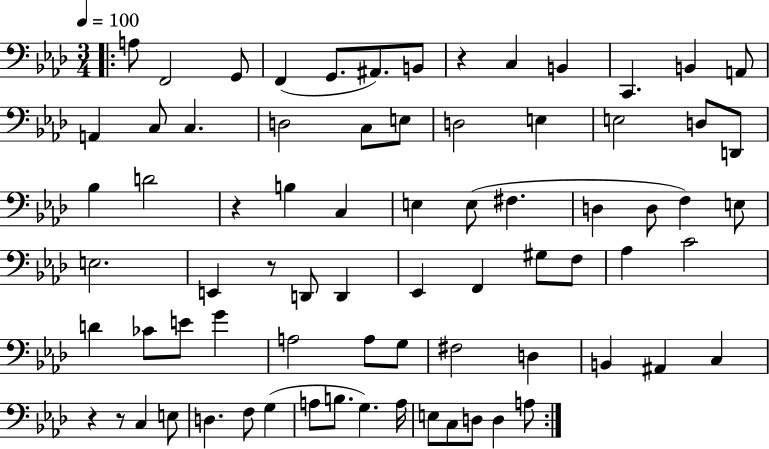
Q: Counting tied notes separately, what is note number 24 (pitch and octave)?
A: Bb3